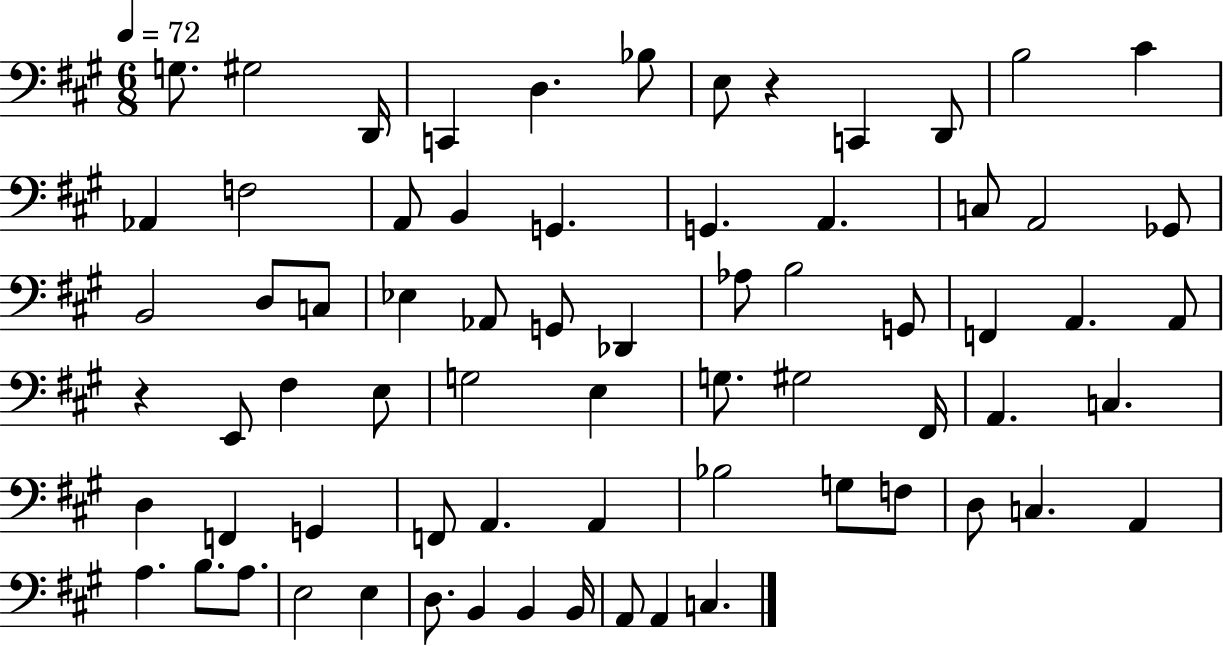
G3/e. G#3/h D2/s C2/q D3/q. Bb3/e E3/e R/q C2/q D2/e B3/h C#4/q Ab2/q F3/h A2/e B2/q G2/q. G2/q. A2/q. C3/e A2/h Gb2/e B2/h D3/e C3/e Eb3/q Ab2/e G2/e Db2/q Ab3/e B3/h G2/e F2/q A2/q. A2/e R/q E2/e F#3/q E3/e G3/h E3/q G3/e. G#3/h F#2/s A2/q. C3/q. D3/q F2/q G2/q F2/e A2/q. A2/q Bb3/h G3/e F3/e D3/e C3/q. A2/q A3/q. B3/e. A3/e. E3/h E3/q D3/e. B2/q B2/q B2/s A2/e A2/q C3/q.